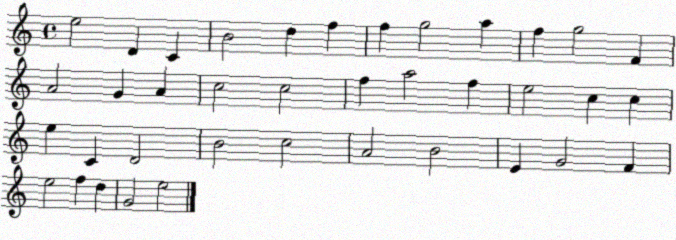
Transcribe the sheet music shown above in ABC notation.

X:1
T:
M:C
L:1/8
K:C
e4 D2 C2 | B4 d2 f2 | f2 g4 a2 | f2 g4 F2 |
A4 G2 A2 | c4 c4 | f2 a4 f2 | e4 c2 c2 |
e2 C2 D4 | B4 c4 | A4 B4 | E2 G4 F2 |
e4 f2 d2 | G4 e4 |]